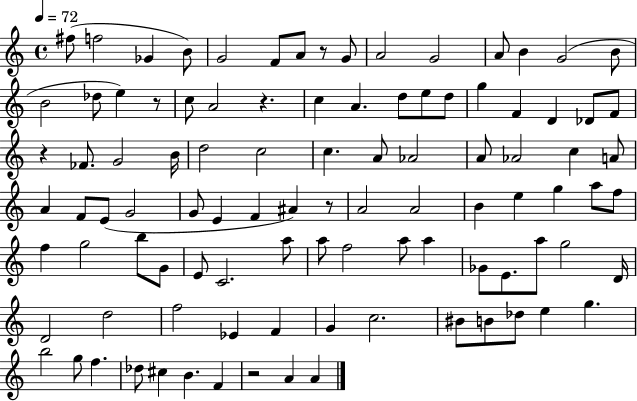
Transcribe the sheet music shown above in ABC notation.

X:1
T:
M:C
L:1/8
Q:1/4=72
K:C
(^f =f4 _G2 B) | G4 F A z G | A4 G4 | A B2 (G4 B |
B4 _d e2) z | c A4 z3 | c2 A3 d e d | g2 F2 D2 _D F |
z2 _F3/2 G4 B/2 | d4 c4 | c3 A _A4 | A _A4 c2 =A |
A2 F (E G4 | G E2 F2 ^A2) z | A4 A4 | B2 e2 g2 a f |
f2 g4 b G | E C6 a | a f4 a a2 | _G E3/2 a =g4 D/2 |
D4 d4 | f4 _E2 F2 | G2 c6 | ^B =B _d e2 g3 |
b4 g f3 | _d ^c2 B3 F2 | z4 A2 A2 |]